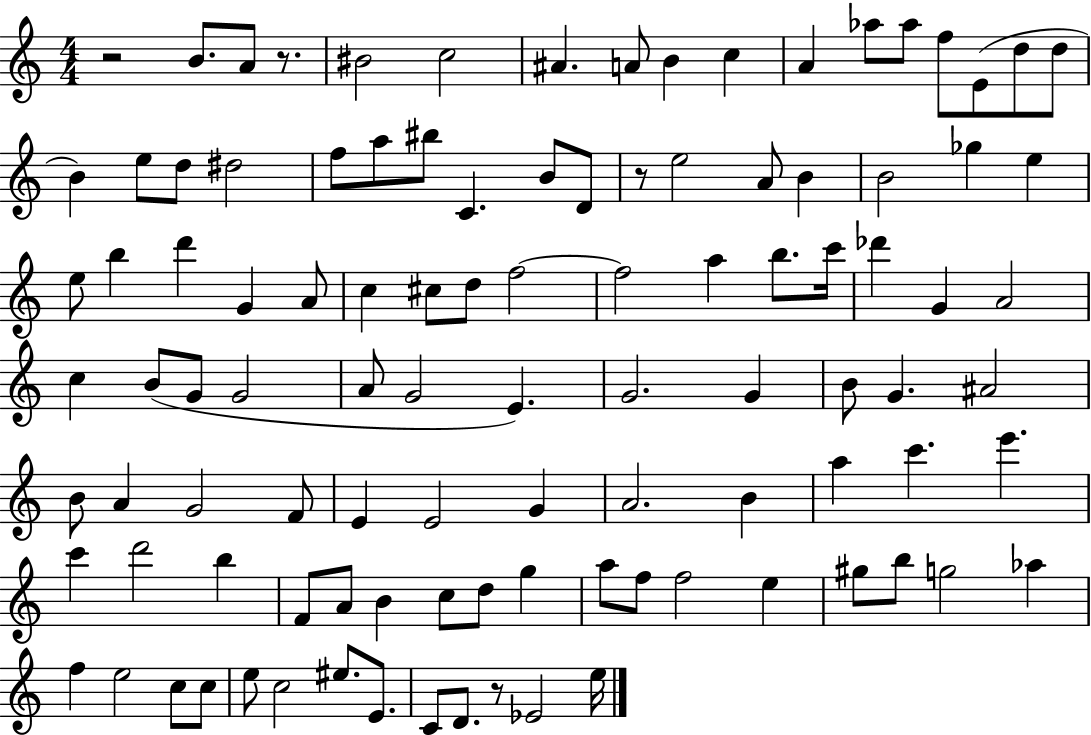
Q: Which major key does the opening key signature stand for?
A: C major